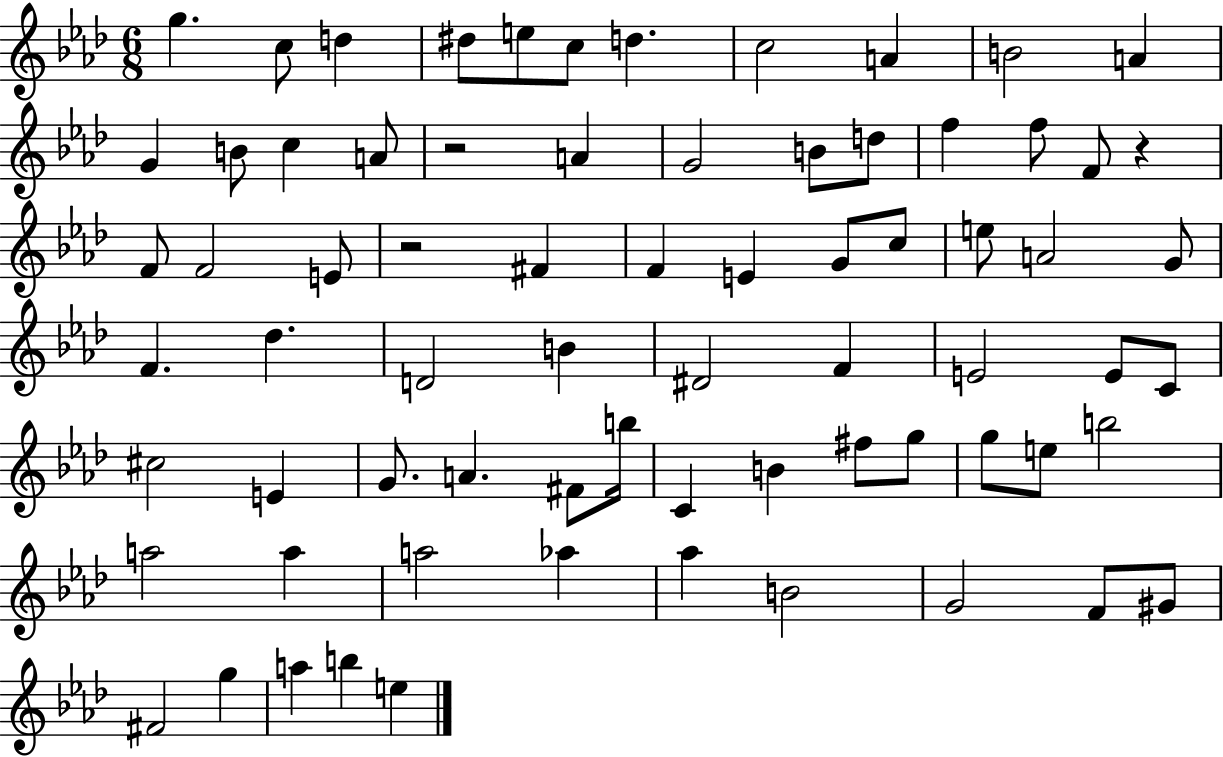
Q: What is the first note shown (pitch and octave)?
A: G5